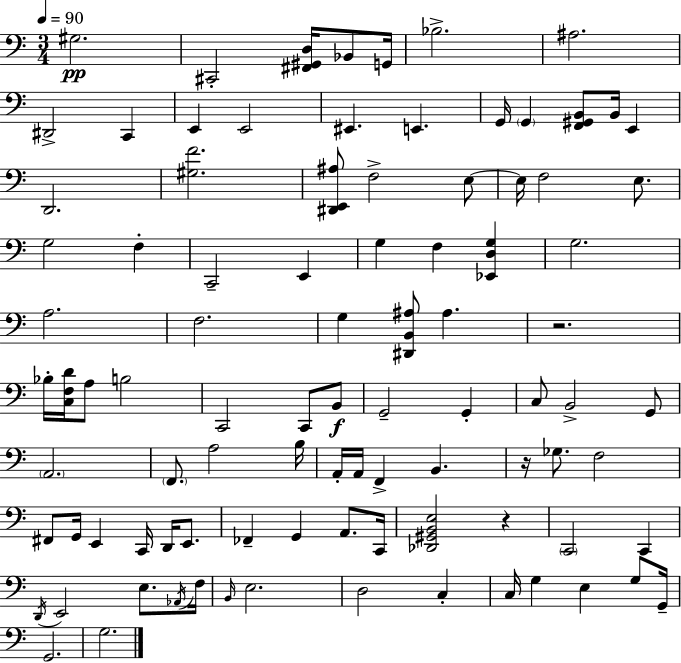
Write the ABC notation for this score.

X:1
T:
M:3/4
L:1/8
Q:1/4=90
K:C clef=bass
!pp!^G,6 | .^C,,4 [^F,,^G,,D,]/2 _B,, =G,,/2 | !accent!_B,6 | ^A,6 |
!accent!^D,,4 C,,2 | E,,2 E,,4 | ^E,,3 =E,,3 | G,,/2 G,,2 [F,,^G,,B,,] B,,/2 E,,2 |
D,,6 | [^G,F]6 | [^D,,E,,^A,] !accent!F,4 E,- | E,/2 F,4 E,3/2 |
G,4 .F,2 | !tenuto!C,,4 E,,2 | G,2 F,2 [_E,,D,G,]2 | G,6 |
A,6 | F,6 | G,2 [^D,,B,,^A,] ^A,3 | z6 |
._B,/2 [C,F,D]/2 A, =B,4 | C,,4 C,, !f!B,, | !tenuto!G,,4 .G,,2 | C, !accent!B,,4 G,, |
A,,6 | F,,3/2 A,4 B,/2 | .A,,/2 A,,/2 !accent!F,,2 B,,3 | z/2 _G,3/2 F,4 |
^F,, G,,/2 E,,2 C,,/2 D,,/2 E,,3/2 | !tenuto!_F,,2 G,,2 A,,3/2 C,,/2 | [_D,,^G,,B,,E,]4 z2 | C,,4 C,,2 |
{/D,,/2} E,,4 E,3/2 {/_A,,/2} F,/2 | {B,,/2} E,6 | D,4 .C,2 | C,/2 G,2 E,2 G, !tenuto!G,,/2 |
G,,6 | G,6 |]